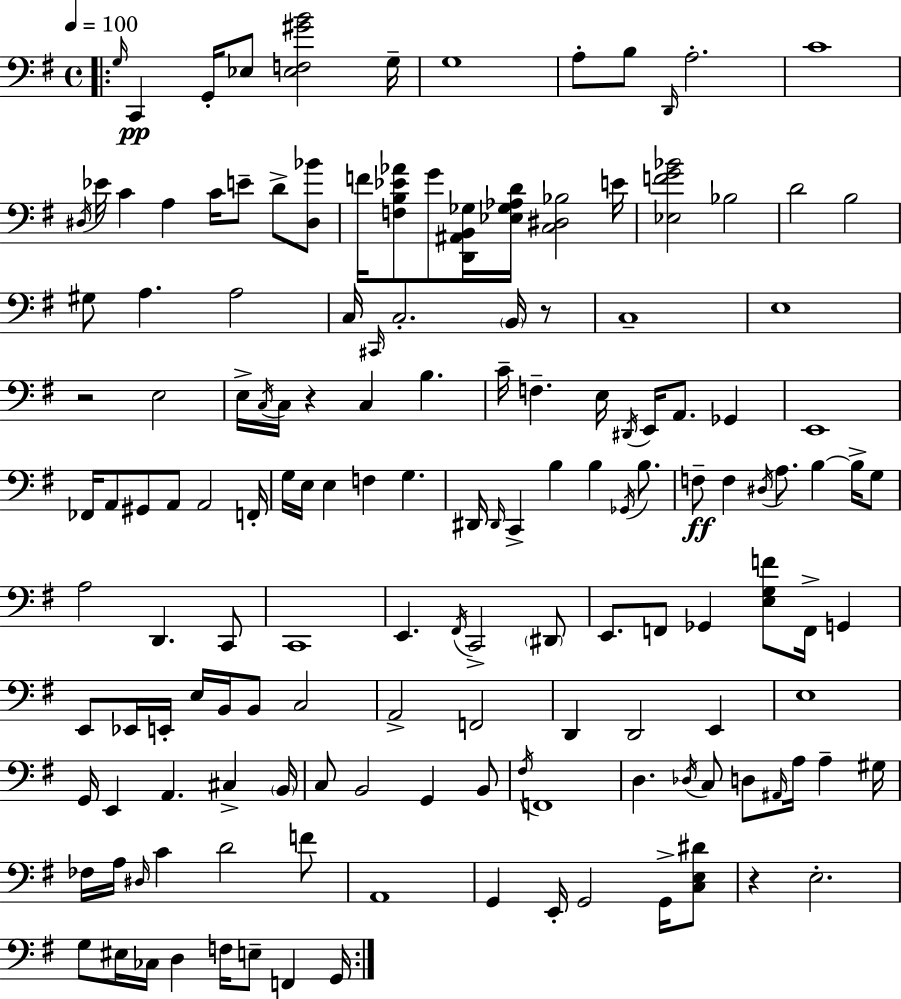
X:1
T:
M:C
L:1/8
Q:1/4=100
K:G clef=bass
|: {G,/2} !pp!C,,2 .G,,/2 _E, [_E,=F,^GB]4 !tenuto!=G,/2 | G,8 | .A, B, {D,,/2} .A,6 | C8 |
{/^D,/2} _E/2 C2 A,2 C/2 !tenuto!=E !accent!=D [^D,_B] | =F/2 [=F,B,_E_A] G [D,,^A,,B,,_G,]/2 [_E,_G,_A,D]/2 [C,^D,_B,]4 =E/2 | [_E,=FG_B]4 _B,4 | D4 B,4 |
^G, A,3 A,4 | C,/2 {^C,,/2} .=C,6 B,,/2 z | !tenuto!C,8 | E,8 |
z4 E,4 | !accent!E,/2 {/C,/2} C,/2 z2 C,2 B,3 | !tenuto!C/2 !tenuto!=F,3 E,/2 {/^D,,/2} E,,/2 A,,3/2 _G,,2 | E,,8 |
_F,,/2 A,, ^G,, A,, A,,4 .=F,,/2 | G,/2 E,/2 E,2 =F,2 G,3 | ^D,,/2 {^D,,/2} !accent!C,,2 B,2 B,2 {/_G,,/2} B,3/2 | !ff!!tenuto!=F, =F,2 {/^D,/2} A,3/2 B,2- !accent!B,/2 G, |
A,4 D,,3 C,, | C,,8 | E,,3 {/F,,/2} !accent!C,,4 ^D,, | E,,3/2 =F,, _G,,2 [E,=G,=F] !accent!=F,,/2 =G,,2 |
E,, _E,,/2 .=E,,/2 =E,/2 B,,/2 B,, C,4 | !accent!A,,4 =F,,4 | D,,2 D,,4 E,,2 | E,8 |
G,,/2 E,,2 A,,3 !accent!^C,2 B,,/2 | C, B,,4 G,,2 B,, | {/F,/2} =F,,8 | D,3 {/_D,/2} C, =D, {^A,,/2} =A,/2 !tenuto!=A,2 ^G,/2 |
_F,/2 A,/2 {^D,/2} C2 =D4 =F | A,,8 | G,,2 .E,,/2 G,,4 !accent!G,,/2 [C,E,^D] | z2 .E,6 |
G, ^E,/2 _C,/2 D,2 =F,/2 !tenuto!=E, =F,,2 G,,/2 :|